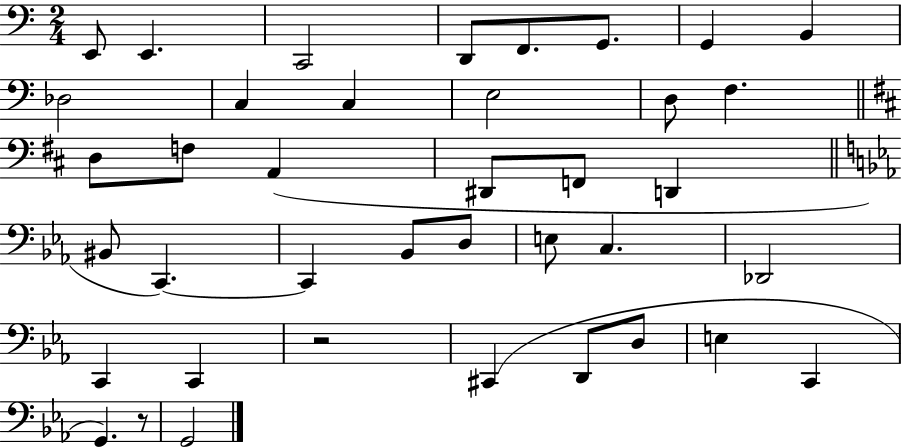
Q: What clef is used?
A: bass